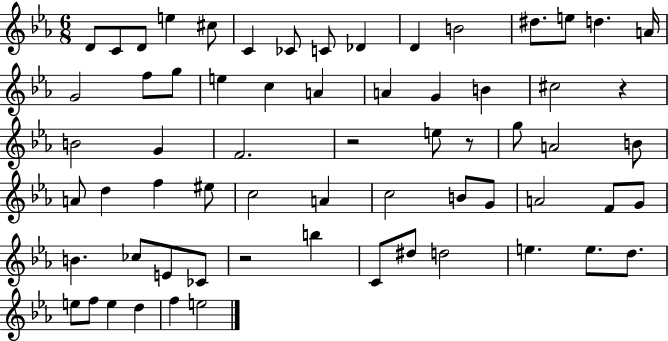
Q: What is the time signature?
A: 6/8